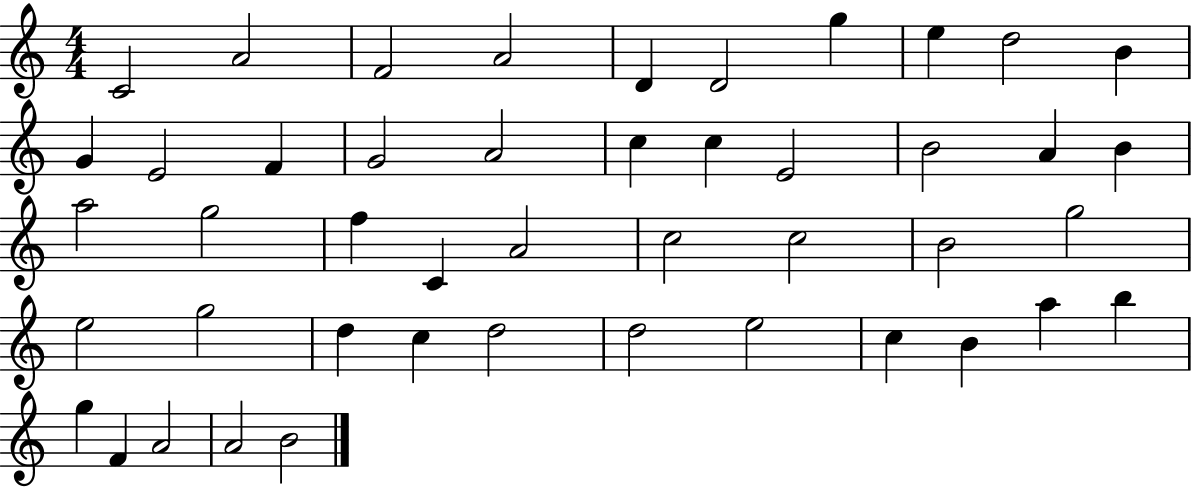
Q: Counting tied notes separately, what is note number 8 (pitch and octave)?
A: E5